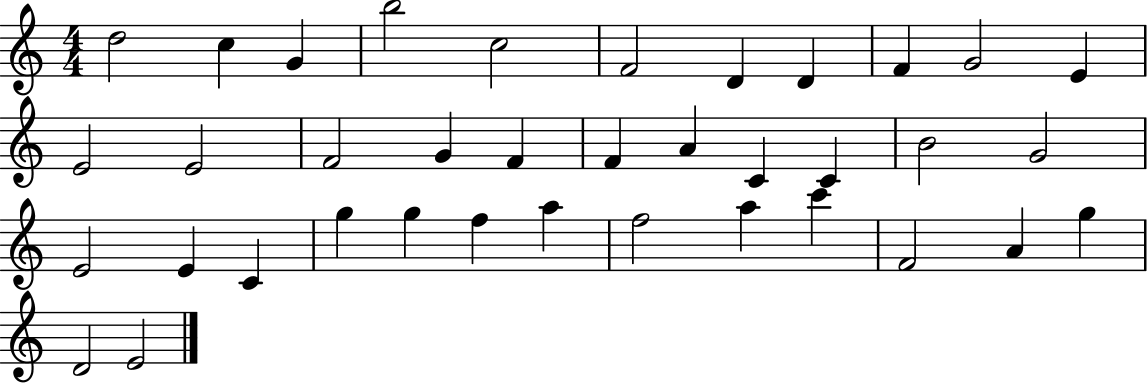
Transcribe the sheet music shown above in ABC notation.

X:1
T:
M:4/4
L:1/8
K:C
d4 c2 G2 | b4 c4 | F4 D2 D2 | F2 G4 E2 |
E4 E4 | F4 G2 F2 | F2 A2 C2 C2 | B4 G4 |
E4 E2 C2 | g2 g2 f2 a2 | f4 a2 c'2 | F4 A2 g2 |
D4 E4 |]